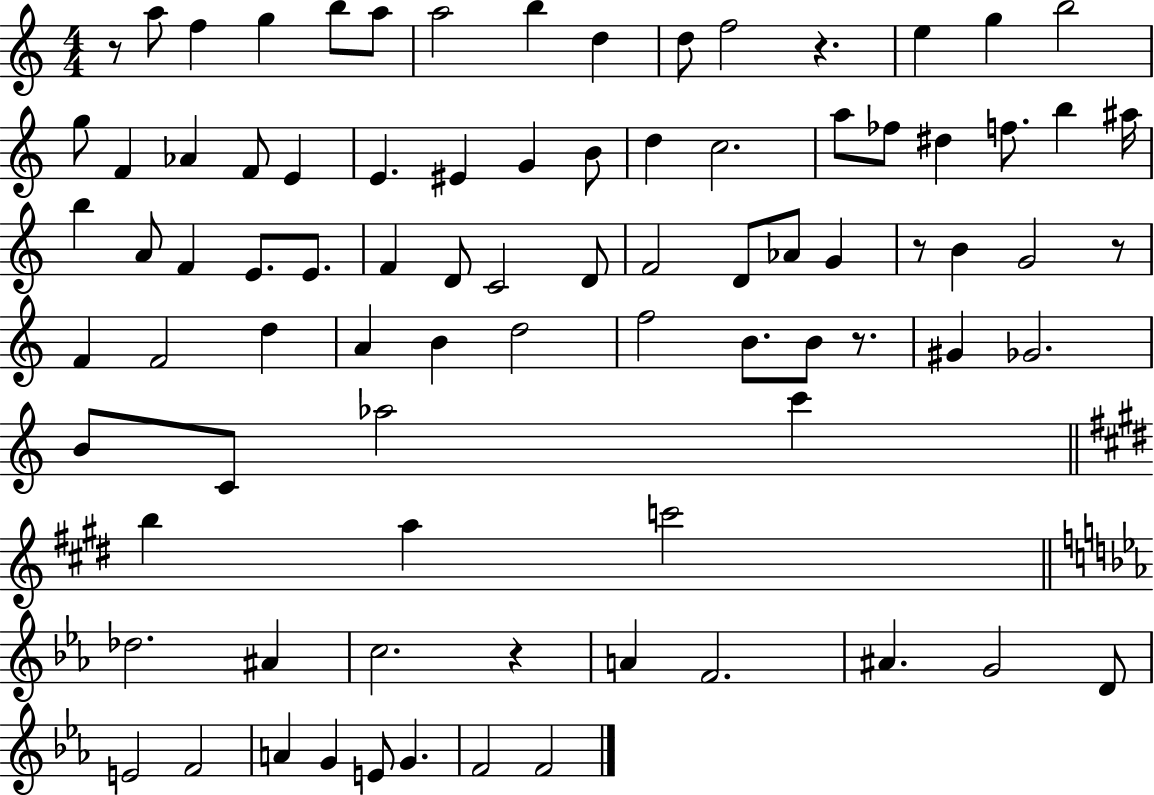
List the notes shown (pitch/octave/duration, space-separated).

R/e A5/e F5/q G5/q B5/e A5/e A5/h B5/q D5/q D5/e F5/h R/q. E5/q G5/q B5/h G5/e F4/q Ab4/q F4/e E4/q E4/q. E#4/q G4/q B4/e D5/q C5/h. A5/e Fb5/e D#5/q F5/e. B5/q A#5/s B5/q A4/e F4/q E4/e. E4/e. F4/q D4/e C4/h D4/e F4/h D4/e Ab4/e G4/q R/e B4/q G4/h R/e F4/q F4/h D5/q A4/q B4/q D5/h F5/h B4/e. B4/e R/e. G#4/q Gb4/h. B4/e C4/e Ab5/h C6/q B5/q A5/q C6/h Db5/h. A#4/q C5/h. R/q A4/q F4/h. A#4/q. G4/h D4/e E4/h F4/h A4/q G4/q E4/e G4/q. F4/h F4/h